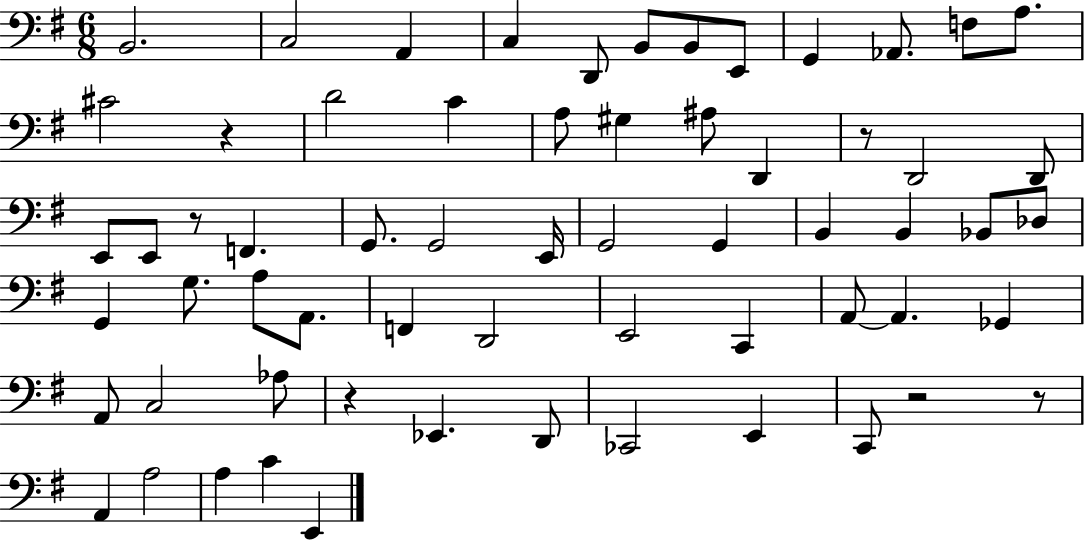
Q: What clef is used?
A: bass